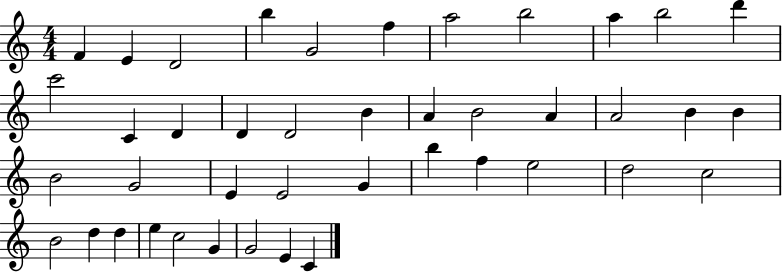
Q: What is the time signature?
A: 4/4